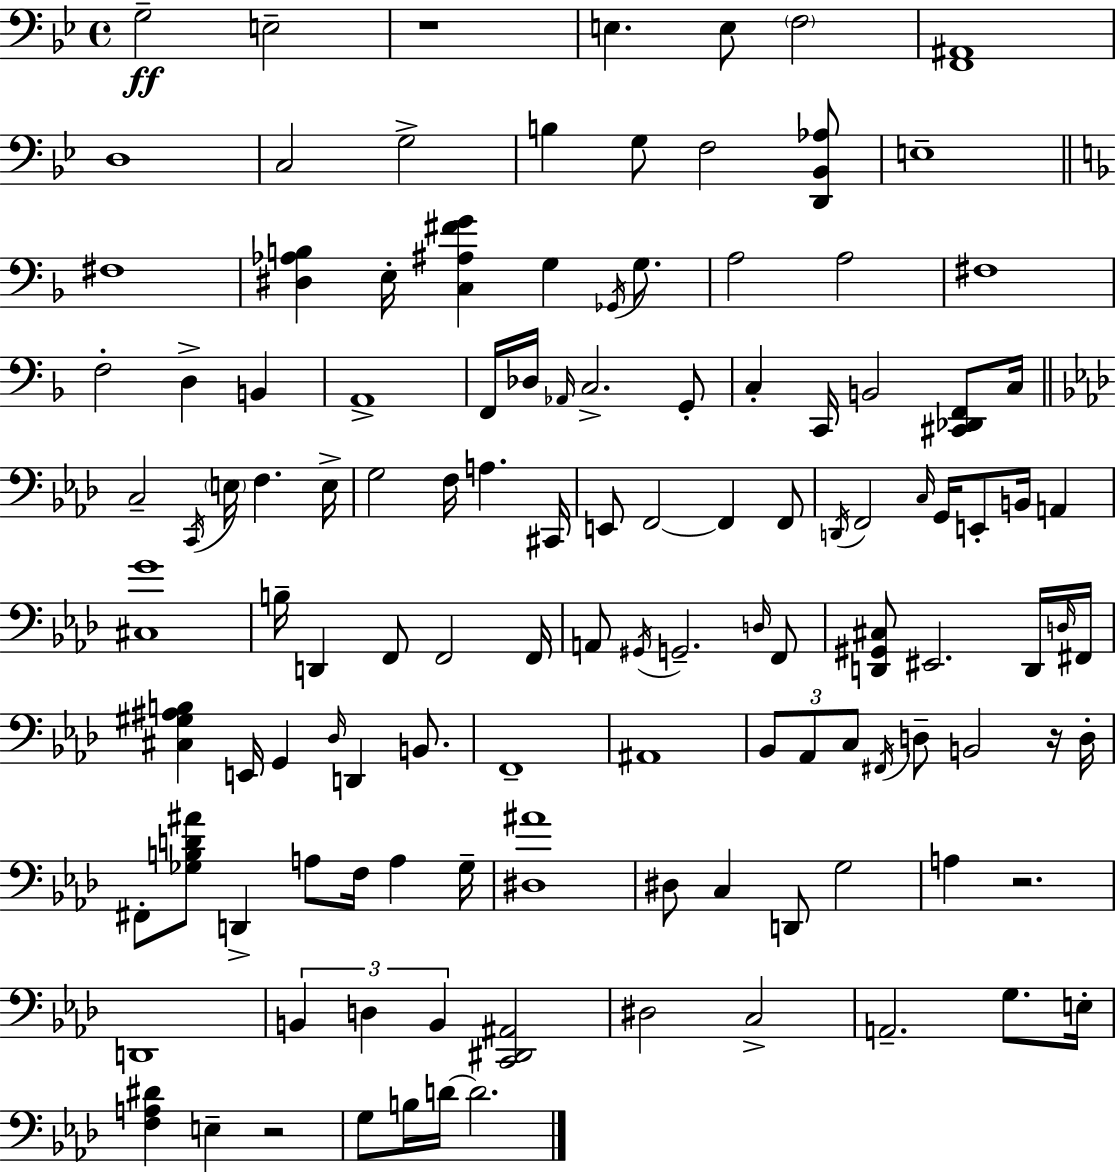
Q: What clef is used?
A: bass